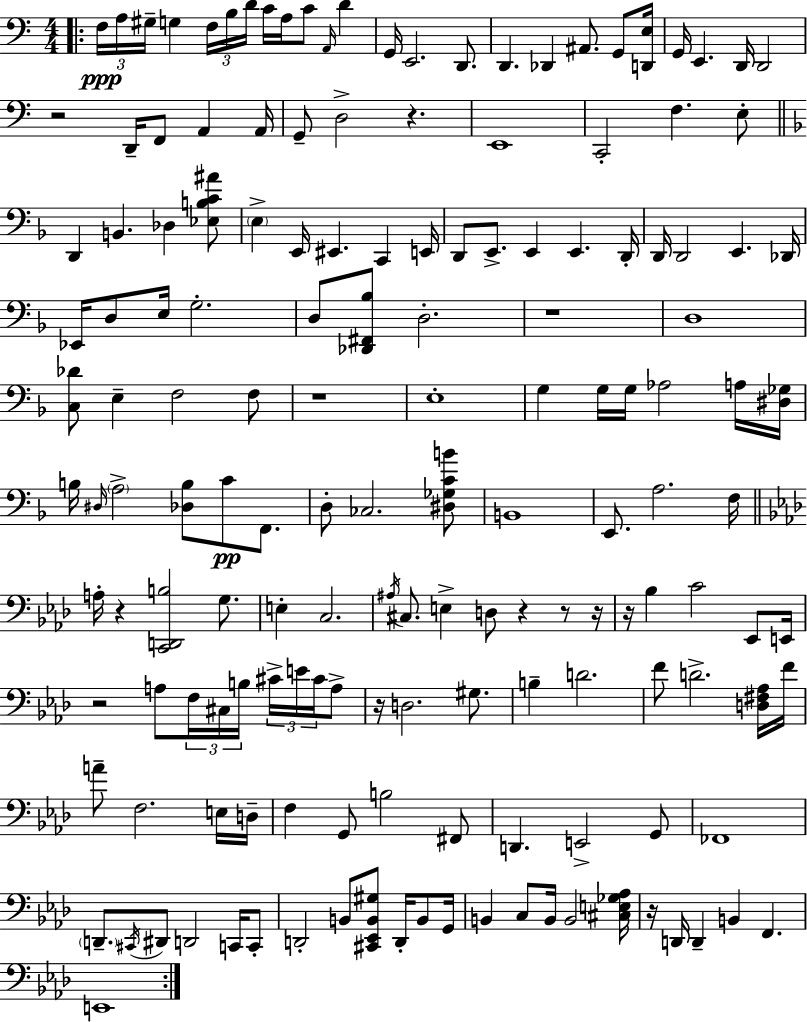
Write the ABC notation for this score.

X:1
T:
M:4/4
L:1/8
K:C clef=bass
|: (3!ppp!F,/2 A,/2 !tenuto!^G,/2 =G,2 (3F,/2 B,/2 D/2 C/2 A,/2 C {A,,/2} D2 | G,,/2 E,,6 D,,3/2 | D,,3 _D,,2 ^A,,3/2 G,, [=D,,E,]/2 | G,,/2 E,,3 D,,/2 D,,4 |
z4 !tenuto!D,,/2 F,, A,,2 A,,/2 | !tenuto!G,, !accent!D,4 z3 | E,,8 | .C,,4 F,3 .E, ||
K:F clef=bass
D,,2 =B,,3 _D,2 [_E,=B,C^A] | !accent!E,2 E,,/2 ^E,,3 C,,2 =E,,/2 | D,, !accent!E,,3/2 E,,2 E,,3 .D,,/2 | D,,/2 D,,4 E,,3 _D,,/2 |
_E,,/2 D, =E,/2 .G,6 | D, [_D,,^F,,B,] .=D,6 | z8 | D,8 |
[C,_D] !tenuto!E,2 F,4 F, | z8 | .E,8 | G,2 G,/2 G,/2 _A,4 =A,/2 [^D,_G,]/2 |
=B,/2 {^D,/2} !accent!A,4 [_D,=B,] !pp!C F,,3/2 | .D, _C,6 [^D,_G,=C=B] | =B,,8 | E,,3/2 A,6 F,/2 ||
K:Ab clef=bass
.=A,/2 z2 [C,,=D,,=B,]4 G,3/2 | .=E,2 C,6 | {/^A,/2} ^C,3/2 !accent!=E,2 =D, z2 z z/2 | z/2 B,2 C4 E,, =E,,/2 |
z4 =A, (3F,/2 ^C,/2 =B,/2 (3!accent!^C/2 =E/2 ^C/2 !accent!=A, | z/2 =D,6 ^G,3/2 | !tenuto!=B,2 =D6 | F !accent!=D6 [=D,^F,A,]/2 =F/2 |
!tenuto!=A F,6 =E,/2 !tenuto!=D,/2 | F,2 G,, =B,4 ^F,, | =D,,3 !accent!=E,,4 G,, | _F,,8 |
!tenuto!=D,,3/2 {/^C,,/2} ^D,, =D,,4 =C,,/2 .=C,, | .=D,,4 =B,, [^C,,E,,=B,,^G,] .=D,,/2 =B,, =G,,/2 | =B,,2 C, =B,,/2 =B,,4 [^C,=E,_G,A,]/2 | z/2 =D,,/2 !tenuto!=D,,2 =B,,2 F,,3 |
=E,,8 :|